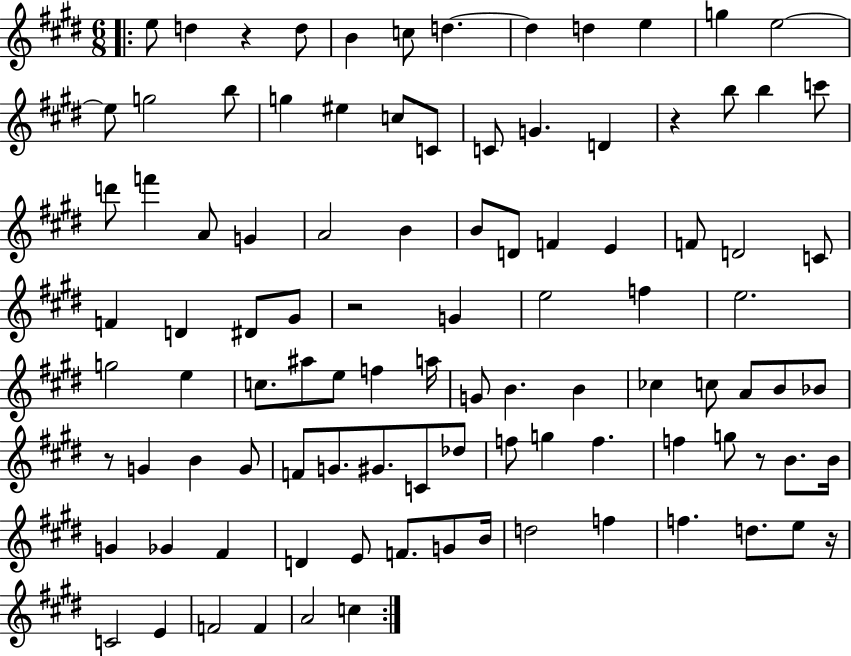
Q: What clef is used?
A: treble